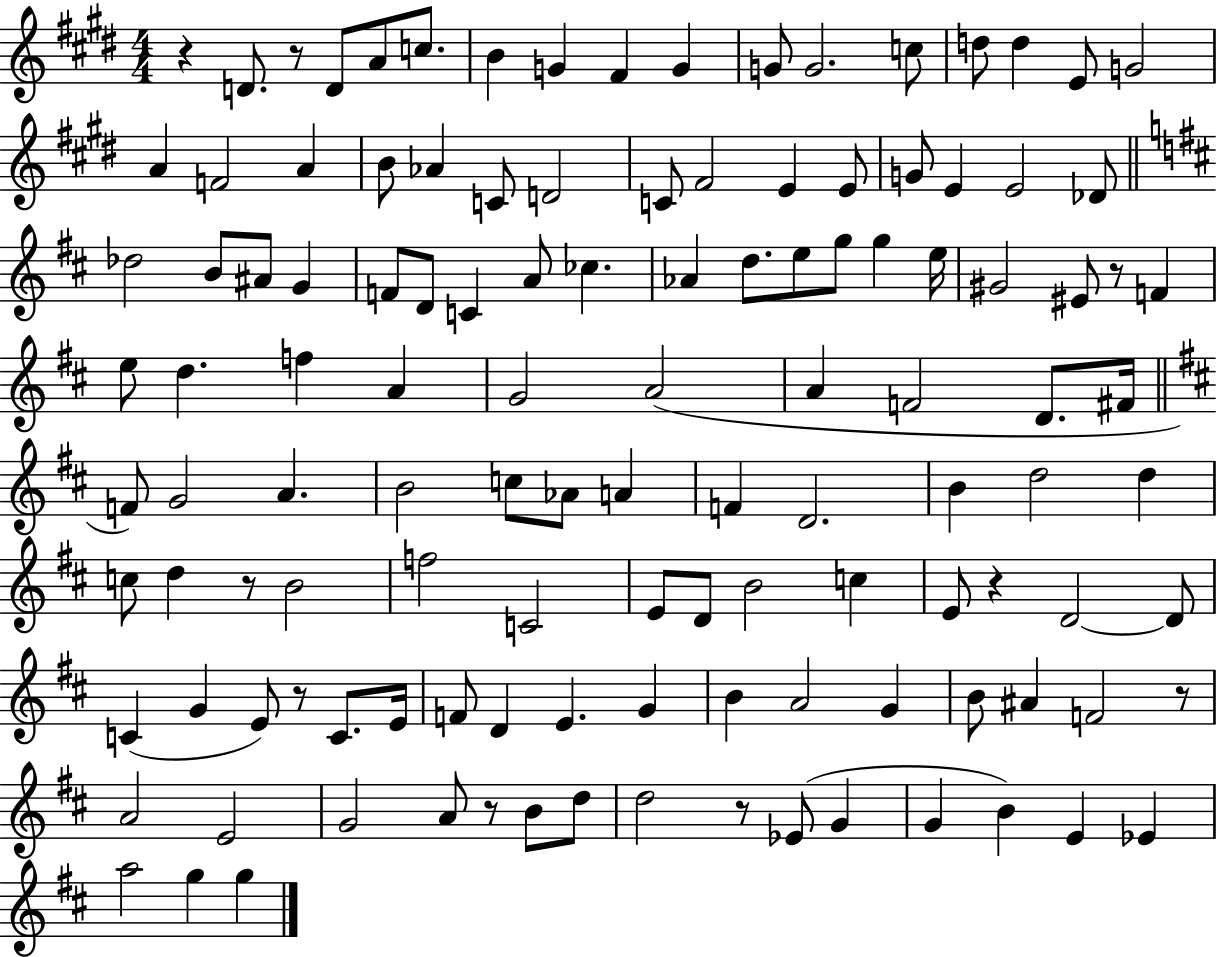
X:1
T:
M:4/4
L:1/8
K:E
z2 =D3/2 z =D A =c3/2 | B2 =G2 F2 =G2 | =G =G6 =c | =d =d2 E =G4 |
A2 =F4 A2 | B _A2 =C =D4 | =C F4 E2 E | =G E2 E4 _D ||
K:D
_d4 B ^A G2 | =F D =C2 A _c3 | _A2 d3/2 e g g2 e/2 | ^G4 ^E z =F2 |
e d3 =f2 A2 | G4 (A4 | A2 =F4 D3/2 ^F/2 ||
K:D
=F) G4 A3 | B4 =c _A =A2 | =F2 D6 | B2 d4 d2 |
=c d2 z B4 | =f4 =C4 | E D B4 =c2 | E z2 D4- D |
(=C2 G2 E) z =C3/2 E/2 | =F D2 E3 G2 | B2 A4 G2 | B ^A2 =F4 z |
A4 E4 | G4 A z B d | d4 z (_E G2 | G2 B2) E2 _E2 |
a4 g2 g2 |]